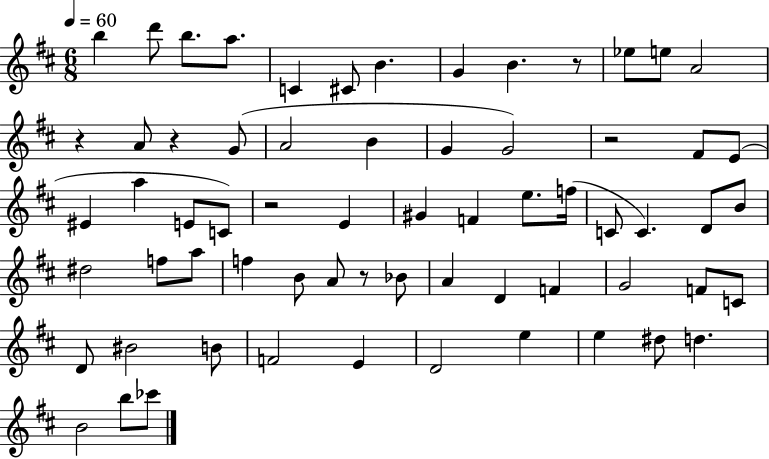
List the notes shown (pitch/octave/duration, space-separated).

B5/q D6/e B5/e. A5/e. C4/q C#4/e B4/q. G4/q B4/q. R/e Eb5/e E5/e A4/h R/q A4/e R/q G4/e A4/h B4/q G4/q G4/h R/h F#4/e E4/e E#4/q A5/q E4/e C4/e R/h E4/q G#4/q F4/q E5/e. F5/s C4/e C4/q. D4/e B4/e D#5/h F5/e A5/e F5/q B4/e A4/e R/e Bb4/e A4/q D4/q F4/q G4/h F4/e C4/e D4/e B#4/h B4/e F4/h E4/q D4/h E5/q E5/q D#5/e D5/q. B4/h B5/e Cb6/e